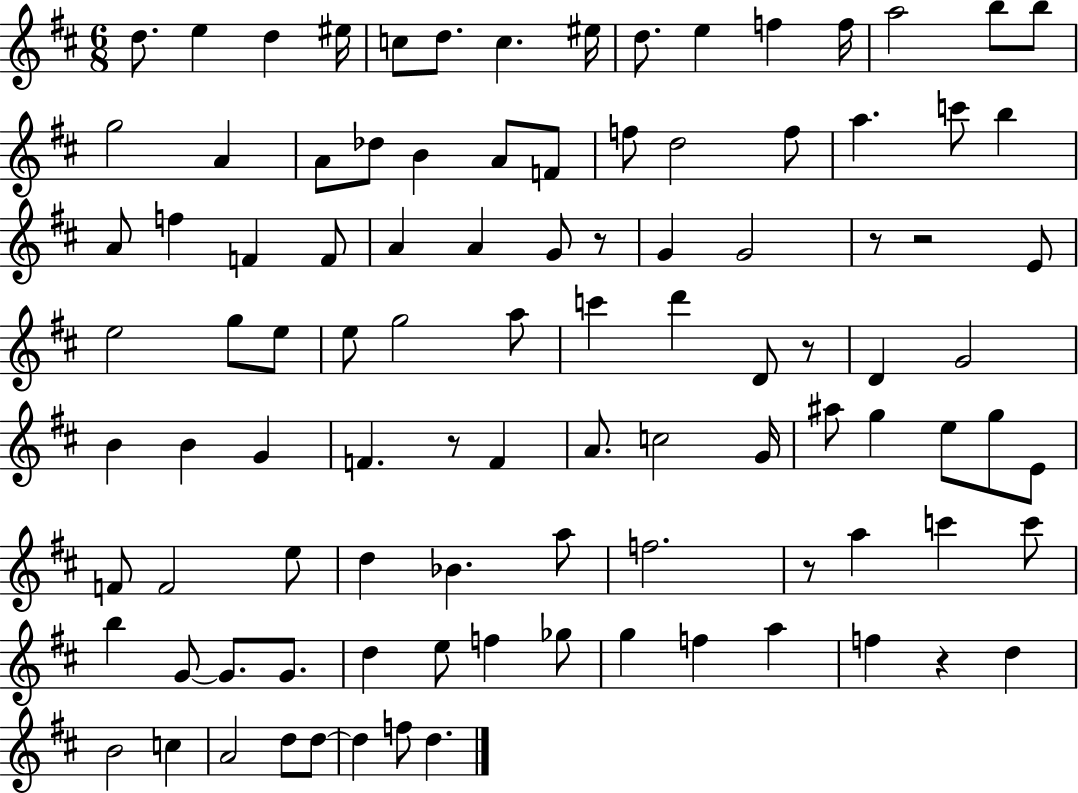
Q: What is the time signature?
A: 6/8